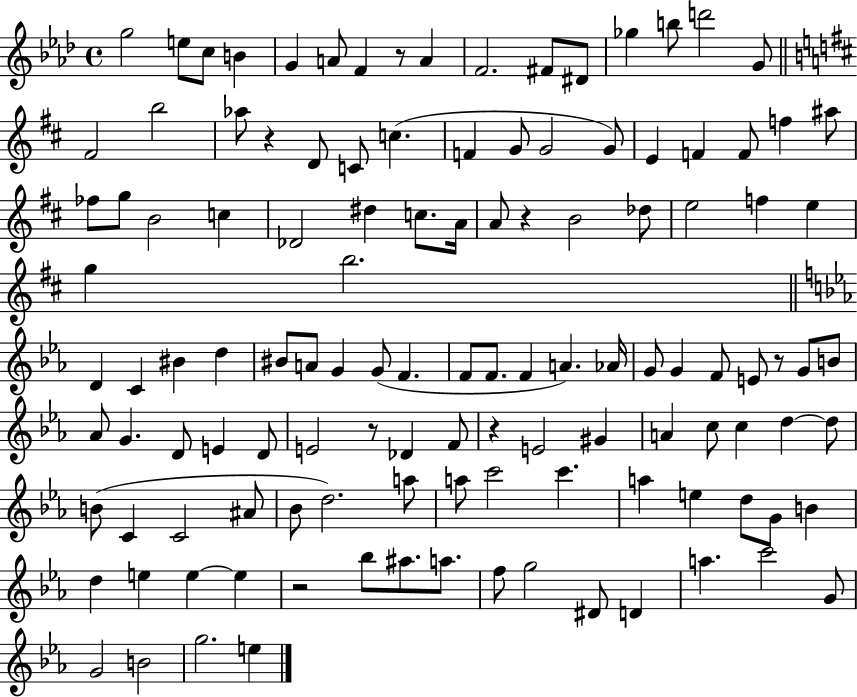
{
  \clef treble
  \time 4/4
  \defaultTimeSignature
  \key aes \major
  g''2 e''8 c''8 b'4 | g'4 a'8 f'4 r8 a'4 | f'2. fis'8 dis'8 | ges''4 b''8 d'''2 g'8 | \break \bar "||" \break \key b \minor fis'2 b''2 | aes''8 r4 d'8 c'8 c''4.( | f'4 g'8 g'2 g'8) | e'4 f'4 f'8 f''4 ais''8 | \break fes''8 g''8 b'2 c''4 | des'2 dis''4 c''8. a'16 | a'8 r4 b'2 des''8 | e''2 f''4 e''4 | \break g''4 b''2. | \bar "||" \break \key ees \major d'4 c'4 bis'4 d''4 | bis'8 a'8 g'4 g'8( f'4. | f'8 f'8. f'4 a'4.) aes'16 | g'8 g'4 f'8 e'8 r8 g'8 b'8 | \break aes'8 g'4. d'8 e'4 d'8 | e'2 r8 des'4 f'8 | r4 e'2 gis'4 | a'4 c''8 c''4 d''4~ d''8 | \break b'8( c'4 c'2 ais'8 | bes'8 d''2.) a''8 | a''8 c'''2 c'''4. | a''4 e''4 d''8 g'8 b'4 | \break d''4 e''4 e''4~ e''4 | r2 bes''8 ais''8. a''8. | f''8 g''2 dis'8 d'4 | a''4. c'''2 g'8 | \break g'2 b'2 | g''2. e''4 | \bar "|."
}